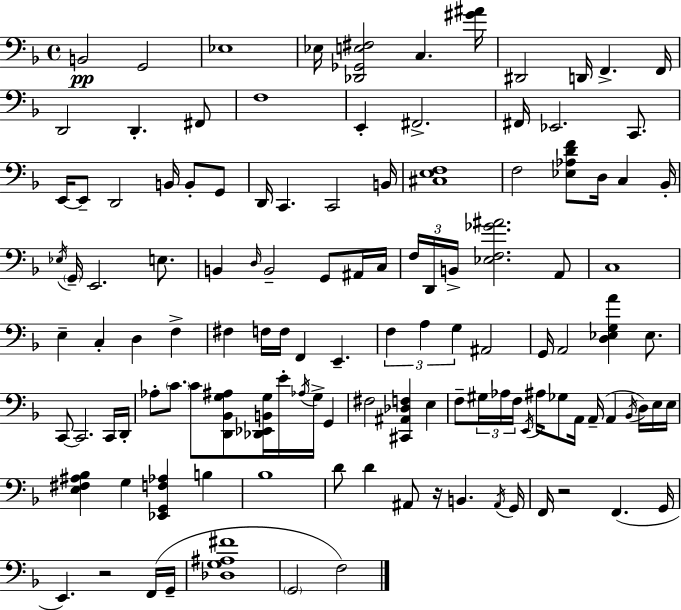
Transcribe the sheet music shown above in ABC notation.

X:1
T:
M:C
L:1/8
K:Dm clef=bass
!pp!=B,,4 G,,4 | _E,8 | _E,/2 [_D,,_G,,=E,^F,]4 C,3 [^G^A]/2 | ^D,,4 =D,,/2 !accent!F,,3 F,,/2 |
D,,4 .D,,3 ^F,, | F,8 | .E,,2 !accent!^F,,6 | ^F,,/2 _E,,6 C,,3/2 |
E,,/2- !tenuto!E,, D,,4 =B,,/2 .=B,, G,, | D,,/2 C,,3 C,,4 =B,,/2 | [^C,E,F,]8 | F,4 [_E,_A,DF] D,/2 C,2 .B,,/2 |
{/_E,/2} !tenuto!G,,/2 =E,,6 =E,3/2 | =B,,2 {D,/2} !tenuto!=B,,4 G,, ^A,,/2 C,/2 | (3F,/2 D,,/2 !accent!=B,,/2 [_E,F,_G^A]6 =A,, | C,8 |
!tenuto!E,2 .C,2 D,2 !accent!F,2 | ^F,2 =F,/2 =F,/2 =F,,2 !tenuto!E,,3 | (3F,2 A,2 G,2 ^A,,4 | G,,/2 A,,4 [D,_E,G,A]2 _E,3/2 |
C,,- C,,6 C,,/2 .D,,/2 | ._A, C3/2 C [D,,B,,G,^A,] [_D,,_E,,=B,,G,]/2 .=E/2 {/_A,/2} !accent!G,/2 G,,2 | ^F,4 [^C,,^A,,_D,=F,]2 E,2 | !tenuto!F, (3^G,/2 _A,/2 F,/2 {/E,,/2} ^A,/2 _G, =A,,/2 (!tenuto!=A,,/2 =A,,2 {/B,,/2} D,/2) E,/2 E,/2 |
[E,^F,^A,B,]2 G,2 [_E,,G,,=F,_A,]2 =B,2 | B,8 | D D2 ^A,, z/2 =B,,3 {/^A,,/2} G,,/2 | F,,/2 z4 (F,,3 G,,/2 |
E,,3) z4 (F,,/2 !tenuto!G,,/2 | [_D,G,^A,^F]8 | G,,4 F,4) |]